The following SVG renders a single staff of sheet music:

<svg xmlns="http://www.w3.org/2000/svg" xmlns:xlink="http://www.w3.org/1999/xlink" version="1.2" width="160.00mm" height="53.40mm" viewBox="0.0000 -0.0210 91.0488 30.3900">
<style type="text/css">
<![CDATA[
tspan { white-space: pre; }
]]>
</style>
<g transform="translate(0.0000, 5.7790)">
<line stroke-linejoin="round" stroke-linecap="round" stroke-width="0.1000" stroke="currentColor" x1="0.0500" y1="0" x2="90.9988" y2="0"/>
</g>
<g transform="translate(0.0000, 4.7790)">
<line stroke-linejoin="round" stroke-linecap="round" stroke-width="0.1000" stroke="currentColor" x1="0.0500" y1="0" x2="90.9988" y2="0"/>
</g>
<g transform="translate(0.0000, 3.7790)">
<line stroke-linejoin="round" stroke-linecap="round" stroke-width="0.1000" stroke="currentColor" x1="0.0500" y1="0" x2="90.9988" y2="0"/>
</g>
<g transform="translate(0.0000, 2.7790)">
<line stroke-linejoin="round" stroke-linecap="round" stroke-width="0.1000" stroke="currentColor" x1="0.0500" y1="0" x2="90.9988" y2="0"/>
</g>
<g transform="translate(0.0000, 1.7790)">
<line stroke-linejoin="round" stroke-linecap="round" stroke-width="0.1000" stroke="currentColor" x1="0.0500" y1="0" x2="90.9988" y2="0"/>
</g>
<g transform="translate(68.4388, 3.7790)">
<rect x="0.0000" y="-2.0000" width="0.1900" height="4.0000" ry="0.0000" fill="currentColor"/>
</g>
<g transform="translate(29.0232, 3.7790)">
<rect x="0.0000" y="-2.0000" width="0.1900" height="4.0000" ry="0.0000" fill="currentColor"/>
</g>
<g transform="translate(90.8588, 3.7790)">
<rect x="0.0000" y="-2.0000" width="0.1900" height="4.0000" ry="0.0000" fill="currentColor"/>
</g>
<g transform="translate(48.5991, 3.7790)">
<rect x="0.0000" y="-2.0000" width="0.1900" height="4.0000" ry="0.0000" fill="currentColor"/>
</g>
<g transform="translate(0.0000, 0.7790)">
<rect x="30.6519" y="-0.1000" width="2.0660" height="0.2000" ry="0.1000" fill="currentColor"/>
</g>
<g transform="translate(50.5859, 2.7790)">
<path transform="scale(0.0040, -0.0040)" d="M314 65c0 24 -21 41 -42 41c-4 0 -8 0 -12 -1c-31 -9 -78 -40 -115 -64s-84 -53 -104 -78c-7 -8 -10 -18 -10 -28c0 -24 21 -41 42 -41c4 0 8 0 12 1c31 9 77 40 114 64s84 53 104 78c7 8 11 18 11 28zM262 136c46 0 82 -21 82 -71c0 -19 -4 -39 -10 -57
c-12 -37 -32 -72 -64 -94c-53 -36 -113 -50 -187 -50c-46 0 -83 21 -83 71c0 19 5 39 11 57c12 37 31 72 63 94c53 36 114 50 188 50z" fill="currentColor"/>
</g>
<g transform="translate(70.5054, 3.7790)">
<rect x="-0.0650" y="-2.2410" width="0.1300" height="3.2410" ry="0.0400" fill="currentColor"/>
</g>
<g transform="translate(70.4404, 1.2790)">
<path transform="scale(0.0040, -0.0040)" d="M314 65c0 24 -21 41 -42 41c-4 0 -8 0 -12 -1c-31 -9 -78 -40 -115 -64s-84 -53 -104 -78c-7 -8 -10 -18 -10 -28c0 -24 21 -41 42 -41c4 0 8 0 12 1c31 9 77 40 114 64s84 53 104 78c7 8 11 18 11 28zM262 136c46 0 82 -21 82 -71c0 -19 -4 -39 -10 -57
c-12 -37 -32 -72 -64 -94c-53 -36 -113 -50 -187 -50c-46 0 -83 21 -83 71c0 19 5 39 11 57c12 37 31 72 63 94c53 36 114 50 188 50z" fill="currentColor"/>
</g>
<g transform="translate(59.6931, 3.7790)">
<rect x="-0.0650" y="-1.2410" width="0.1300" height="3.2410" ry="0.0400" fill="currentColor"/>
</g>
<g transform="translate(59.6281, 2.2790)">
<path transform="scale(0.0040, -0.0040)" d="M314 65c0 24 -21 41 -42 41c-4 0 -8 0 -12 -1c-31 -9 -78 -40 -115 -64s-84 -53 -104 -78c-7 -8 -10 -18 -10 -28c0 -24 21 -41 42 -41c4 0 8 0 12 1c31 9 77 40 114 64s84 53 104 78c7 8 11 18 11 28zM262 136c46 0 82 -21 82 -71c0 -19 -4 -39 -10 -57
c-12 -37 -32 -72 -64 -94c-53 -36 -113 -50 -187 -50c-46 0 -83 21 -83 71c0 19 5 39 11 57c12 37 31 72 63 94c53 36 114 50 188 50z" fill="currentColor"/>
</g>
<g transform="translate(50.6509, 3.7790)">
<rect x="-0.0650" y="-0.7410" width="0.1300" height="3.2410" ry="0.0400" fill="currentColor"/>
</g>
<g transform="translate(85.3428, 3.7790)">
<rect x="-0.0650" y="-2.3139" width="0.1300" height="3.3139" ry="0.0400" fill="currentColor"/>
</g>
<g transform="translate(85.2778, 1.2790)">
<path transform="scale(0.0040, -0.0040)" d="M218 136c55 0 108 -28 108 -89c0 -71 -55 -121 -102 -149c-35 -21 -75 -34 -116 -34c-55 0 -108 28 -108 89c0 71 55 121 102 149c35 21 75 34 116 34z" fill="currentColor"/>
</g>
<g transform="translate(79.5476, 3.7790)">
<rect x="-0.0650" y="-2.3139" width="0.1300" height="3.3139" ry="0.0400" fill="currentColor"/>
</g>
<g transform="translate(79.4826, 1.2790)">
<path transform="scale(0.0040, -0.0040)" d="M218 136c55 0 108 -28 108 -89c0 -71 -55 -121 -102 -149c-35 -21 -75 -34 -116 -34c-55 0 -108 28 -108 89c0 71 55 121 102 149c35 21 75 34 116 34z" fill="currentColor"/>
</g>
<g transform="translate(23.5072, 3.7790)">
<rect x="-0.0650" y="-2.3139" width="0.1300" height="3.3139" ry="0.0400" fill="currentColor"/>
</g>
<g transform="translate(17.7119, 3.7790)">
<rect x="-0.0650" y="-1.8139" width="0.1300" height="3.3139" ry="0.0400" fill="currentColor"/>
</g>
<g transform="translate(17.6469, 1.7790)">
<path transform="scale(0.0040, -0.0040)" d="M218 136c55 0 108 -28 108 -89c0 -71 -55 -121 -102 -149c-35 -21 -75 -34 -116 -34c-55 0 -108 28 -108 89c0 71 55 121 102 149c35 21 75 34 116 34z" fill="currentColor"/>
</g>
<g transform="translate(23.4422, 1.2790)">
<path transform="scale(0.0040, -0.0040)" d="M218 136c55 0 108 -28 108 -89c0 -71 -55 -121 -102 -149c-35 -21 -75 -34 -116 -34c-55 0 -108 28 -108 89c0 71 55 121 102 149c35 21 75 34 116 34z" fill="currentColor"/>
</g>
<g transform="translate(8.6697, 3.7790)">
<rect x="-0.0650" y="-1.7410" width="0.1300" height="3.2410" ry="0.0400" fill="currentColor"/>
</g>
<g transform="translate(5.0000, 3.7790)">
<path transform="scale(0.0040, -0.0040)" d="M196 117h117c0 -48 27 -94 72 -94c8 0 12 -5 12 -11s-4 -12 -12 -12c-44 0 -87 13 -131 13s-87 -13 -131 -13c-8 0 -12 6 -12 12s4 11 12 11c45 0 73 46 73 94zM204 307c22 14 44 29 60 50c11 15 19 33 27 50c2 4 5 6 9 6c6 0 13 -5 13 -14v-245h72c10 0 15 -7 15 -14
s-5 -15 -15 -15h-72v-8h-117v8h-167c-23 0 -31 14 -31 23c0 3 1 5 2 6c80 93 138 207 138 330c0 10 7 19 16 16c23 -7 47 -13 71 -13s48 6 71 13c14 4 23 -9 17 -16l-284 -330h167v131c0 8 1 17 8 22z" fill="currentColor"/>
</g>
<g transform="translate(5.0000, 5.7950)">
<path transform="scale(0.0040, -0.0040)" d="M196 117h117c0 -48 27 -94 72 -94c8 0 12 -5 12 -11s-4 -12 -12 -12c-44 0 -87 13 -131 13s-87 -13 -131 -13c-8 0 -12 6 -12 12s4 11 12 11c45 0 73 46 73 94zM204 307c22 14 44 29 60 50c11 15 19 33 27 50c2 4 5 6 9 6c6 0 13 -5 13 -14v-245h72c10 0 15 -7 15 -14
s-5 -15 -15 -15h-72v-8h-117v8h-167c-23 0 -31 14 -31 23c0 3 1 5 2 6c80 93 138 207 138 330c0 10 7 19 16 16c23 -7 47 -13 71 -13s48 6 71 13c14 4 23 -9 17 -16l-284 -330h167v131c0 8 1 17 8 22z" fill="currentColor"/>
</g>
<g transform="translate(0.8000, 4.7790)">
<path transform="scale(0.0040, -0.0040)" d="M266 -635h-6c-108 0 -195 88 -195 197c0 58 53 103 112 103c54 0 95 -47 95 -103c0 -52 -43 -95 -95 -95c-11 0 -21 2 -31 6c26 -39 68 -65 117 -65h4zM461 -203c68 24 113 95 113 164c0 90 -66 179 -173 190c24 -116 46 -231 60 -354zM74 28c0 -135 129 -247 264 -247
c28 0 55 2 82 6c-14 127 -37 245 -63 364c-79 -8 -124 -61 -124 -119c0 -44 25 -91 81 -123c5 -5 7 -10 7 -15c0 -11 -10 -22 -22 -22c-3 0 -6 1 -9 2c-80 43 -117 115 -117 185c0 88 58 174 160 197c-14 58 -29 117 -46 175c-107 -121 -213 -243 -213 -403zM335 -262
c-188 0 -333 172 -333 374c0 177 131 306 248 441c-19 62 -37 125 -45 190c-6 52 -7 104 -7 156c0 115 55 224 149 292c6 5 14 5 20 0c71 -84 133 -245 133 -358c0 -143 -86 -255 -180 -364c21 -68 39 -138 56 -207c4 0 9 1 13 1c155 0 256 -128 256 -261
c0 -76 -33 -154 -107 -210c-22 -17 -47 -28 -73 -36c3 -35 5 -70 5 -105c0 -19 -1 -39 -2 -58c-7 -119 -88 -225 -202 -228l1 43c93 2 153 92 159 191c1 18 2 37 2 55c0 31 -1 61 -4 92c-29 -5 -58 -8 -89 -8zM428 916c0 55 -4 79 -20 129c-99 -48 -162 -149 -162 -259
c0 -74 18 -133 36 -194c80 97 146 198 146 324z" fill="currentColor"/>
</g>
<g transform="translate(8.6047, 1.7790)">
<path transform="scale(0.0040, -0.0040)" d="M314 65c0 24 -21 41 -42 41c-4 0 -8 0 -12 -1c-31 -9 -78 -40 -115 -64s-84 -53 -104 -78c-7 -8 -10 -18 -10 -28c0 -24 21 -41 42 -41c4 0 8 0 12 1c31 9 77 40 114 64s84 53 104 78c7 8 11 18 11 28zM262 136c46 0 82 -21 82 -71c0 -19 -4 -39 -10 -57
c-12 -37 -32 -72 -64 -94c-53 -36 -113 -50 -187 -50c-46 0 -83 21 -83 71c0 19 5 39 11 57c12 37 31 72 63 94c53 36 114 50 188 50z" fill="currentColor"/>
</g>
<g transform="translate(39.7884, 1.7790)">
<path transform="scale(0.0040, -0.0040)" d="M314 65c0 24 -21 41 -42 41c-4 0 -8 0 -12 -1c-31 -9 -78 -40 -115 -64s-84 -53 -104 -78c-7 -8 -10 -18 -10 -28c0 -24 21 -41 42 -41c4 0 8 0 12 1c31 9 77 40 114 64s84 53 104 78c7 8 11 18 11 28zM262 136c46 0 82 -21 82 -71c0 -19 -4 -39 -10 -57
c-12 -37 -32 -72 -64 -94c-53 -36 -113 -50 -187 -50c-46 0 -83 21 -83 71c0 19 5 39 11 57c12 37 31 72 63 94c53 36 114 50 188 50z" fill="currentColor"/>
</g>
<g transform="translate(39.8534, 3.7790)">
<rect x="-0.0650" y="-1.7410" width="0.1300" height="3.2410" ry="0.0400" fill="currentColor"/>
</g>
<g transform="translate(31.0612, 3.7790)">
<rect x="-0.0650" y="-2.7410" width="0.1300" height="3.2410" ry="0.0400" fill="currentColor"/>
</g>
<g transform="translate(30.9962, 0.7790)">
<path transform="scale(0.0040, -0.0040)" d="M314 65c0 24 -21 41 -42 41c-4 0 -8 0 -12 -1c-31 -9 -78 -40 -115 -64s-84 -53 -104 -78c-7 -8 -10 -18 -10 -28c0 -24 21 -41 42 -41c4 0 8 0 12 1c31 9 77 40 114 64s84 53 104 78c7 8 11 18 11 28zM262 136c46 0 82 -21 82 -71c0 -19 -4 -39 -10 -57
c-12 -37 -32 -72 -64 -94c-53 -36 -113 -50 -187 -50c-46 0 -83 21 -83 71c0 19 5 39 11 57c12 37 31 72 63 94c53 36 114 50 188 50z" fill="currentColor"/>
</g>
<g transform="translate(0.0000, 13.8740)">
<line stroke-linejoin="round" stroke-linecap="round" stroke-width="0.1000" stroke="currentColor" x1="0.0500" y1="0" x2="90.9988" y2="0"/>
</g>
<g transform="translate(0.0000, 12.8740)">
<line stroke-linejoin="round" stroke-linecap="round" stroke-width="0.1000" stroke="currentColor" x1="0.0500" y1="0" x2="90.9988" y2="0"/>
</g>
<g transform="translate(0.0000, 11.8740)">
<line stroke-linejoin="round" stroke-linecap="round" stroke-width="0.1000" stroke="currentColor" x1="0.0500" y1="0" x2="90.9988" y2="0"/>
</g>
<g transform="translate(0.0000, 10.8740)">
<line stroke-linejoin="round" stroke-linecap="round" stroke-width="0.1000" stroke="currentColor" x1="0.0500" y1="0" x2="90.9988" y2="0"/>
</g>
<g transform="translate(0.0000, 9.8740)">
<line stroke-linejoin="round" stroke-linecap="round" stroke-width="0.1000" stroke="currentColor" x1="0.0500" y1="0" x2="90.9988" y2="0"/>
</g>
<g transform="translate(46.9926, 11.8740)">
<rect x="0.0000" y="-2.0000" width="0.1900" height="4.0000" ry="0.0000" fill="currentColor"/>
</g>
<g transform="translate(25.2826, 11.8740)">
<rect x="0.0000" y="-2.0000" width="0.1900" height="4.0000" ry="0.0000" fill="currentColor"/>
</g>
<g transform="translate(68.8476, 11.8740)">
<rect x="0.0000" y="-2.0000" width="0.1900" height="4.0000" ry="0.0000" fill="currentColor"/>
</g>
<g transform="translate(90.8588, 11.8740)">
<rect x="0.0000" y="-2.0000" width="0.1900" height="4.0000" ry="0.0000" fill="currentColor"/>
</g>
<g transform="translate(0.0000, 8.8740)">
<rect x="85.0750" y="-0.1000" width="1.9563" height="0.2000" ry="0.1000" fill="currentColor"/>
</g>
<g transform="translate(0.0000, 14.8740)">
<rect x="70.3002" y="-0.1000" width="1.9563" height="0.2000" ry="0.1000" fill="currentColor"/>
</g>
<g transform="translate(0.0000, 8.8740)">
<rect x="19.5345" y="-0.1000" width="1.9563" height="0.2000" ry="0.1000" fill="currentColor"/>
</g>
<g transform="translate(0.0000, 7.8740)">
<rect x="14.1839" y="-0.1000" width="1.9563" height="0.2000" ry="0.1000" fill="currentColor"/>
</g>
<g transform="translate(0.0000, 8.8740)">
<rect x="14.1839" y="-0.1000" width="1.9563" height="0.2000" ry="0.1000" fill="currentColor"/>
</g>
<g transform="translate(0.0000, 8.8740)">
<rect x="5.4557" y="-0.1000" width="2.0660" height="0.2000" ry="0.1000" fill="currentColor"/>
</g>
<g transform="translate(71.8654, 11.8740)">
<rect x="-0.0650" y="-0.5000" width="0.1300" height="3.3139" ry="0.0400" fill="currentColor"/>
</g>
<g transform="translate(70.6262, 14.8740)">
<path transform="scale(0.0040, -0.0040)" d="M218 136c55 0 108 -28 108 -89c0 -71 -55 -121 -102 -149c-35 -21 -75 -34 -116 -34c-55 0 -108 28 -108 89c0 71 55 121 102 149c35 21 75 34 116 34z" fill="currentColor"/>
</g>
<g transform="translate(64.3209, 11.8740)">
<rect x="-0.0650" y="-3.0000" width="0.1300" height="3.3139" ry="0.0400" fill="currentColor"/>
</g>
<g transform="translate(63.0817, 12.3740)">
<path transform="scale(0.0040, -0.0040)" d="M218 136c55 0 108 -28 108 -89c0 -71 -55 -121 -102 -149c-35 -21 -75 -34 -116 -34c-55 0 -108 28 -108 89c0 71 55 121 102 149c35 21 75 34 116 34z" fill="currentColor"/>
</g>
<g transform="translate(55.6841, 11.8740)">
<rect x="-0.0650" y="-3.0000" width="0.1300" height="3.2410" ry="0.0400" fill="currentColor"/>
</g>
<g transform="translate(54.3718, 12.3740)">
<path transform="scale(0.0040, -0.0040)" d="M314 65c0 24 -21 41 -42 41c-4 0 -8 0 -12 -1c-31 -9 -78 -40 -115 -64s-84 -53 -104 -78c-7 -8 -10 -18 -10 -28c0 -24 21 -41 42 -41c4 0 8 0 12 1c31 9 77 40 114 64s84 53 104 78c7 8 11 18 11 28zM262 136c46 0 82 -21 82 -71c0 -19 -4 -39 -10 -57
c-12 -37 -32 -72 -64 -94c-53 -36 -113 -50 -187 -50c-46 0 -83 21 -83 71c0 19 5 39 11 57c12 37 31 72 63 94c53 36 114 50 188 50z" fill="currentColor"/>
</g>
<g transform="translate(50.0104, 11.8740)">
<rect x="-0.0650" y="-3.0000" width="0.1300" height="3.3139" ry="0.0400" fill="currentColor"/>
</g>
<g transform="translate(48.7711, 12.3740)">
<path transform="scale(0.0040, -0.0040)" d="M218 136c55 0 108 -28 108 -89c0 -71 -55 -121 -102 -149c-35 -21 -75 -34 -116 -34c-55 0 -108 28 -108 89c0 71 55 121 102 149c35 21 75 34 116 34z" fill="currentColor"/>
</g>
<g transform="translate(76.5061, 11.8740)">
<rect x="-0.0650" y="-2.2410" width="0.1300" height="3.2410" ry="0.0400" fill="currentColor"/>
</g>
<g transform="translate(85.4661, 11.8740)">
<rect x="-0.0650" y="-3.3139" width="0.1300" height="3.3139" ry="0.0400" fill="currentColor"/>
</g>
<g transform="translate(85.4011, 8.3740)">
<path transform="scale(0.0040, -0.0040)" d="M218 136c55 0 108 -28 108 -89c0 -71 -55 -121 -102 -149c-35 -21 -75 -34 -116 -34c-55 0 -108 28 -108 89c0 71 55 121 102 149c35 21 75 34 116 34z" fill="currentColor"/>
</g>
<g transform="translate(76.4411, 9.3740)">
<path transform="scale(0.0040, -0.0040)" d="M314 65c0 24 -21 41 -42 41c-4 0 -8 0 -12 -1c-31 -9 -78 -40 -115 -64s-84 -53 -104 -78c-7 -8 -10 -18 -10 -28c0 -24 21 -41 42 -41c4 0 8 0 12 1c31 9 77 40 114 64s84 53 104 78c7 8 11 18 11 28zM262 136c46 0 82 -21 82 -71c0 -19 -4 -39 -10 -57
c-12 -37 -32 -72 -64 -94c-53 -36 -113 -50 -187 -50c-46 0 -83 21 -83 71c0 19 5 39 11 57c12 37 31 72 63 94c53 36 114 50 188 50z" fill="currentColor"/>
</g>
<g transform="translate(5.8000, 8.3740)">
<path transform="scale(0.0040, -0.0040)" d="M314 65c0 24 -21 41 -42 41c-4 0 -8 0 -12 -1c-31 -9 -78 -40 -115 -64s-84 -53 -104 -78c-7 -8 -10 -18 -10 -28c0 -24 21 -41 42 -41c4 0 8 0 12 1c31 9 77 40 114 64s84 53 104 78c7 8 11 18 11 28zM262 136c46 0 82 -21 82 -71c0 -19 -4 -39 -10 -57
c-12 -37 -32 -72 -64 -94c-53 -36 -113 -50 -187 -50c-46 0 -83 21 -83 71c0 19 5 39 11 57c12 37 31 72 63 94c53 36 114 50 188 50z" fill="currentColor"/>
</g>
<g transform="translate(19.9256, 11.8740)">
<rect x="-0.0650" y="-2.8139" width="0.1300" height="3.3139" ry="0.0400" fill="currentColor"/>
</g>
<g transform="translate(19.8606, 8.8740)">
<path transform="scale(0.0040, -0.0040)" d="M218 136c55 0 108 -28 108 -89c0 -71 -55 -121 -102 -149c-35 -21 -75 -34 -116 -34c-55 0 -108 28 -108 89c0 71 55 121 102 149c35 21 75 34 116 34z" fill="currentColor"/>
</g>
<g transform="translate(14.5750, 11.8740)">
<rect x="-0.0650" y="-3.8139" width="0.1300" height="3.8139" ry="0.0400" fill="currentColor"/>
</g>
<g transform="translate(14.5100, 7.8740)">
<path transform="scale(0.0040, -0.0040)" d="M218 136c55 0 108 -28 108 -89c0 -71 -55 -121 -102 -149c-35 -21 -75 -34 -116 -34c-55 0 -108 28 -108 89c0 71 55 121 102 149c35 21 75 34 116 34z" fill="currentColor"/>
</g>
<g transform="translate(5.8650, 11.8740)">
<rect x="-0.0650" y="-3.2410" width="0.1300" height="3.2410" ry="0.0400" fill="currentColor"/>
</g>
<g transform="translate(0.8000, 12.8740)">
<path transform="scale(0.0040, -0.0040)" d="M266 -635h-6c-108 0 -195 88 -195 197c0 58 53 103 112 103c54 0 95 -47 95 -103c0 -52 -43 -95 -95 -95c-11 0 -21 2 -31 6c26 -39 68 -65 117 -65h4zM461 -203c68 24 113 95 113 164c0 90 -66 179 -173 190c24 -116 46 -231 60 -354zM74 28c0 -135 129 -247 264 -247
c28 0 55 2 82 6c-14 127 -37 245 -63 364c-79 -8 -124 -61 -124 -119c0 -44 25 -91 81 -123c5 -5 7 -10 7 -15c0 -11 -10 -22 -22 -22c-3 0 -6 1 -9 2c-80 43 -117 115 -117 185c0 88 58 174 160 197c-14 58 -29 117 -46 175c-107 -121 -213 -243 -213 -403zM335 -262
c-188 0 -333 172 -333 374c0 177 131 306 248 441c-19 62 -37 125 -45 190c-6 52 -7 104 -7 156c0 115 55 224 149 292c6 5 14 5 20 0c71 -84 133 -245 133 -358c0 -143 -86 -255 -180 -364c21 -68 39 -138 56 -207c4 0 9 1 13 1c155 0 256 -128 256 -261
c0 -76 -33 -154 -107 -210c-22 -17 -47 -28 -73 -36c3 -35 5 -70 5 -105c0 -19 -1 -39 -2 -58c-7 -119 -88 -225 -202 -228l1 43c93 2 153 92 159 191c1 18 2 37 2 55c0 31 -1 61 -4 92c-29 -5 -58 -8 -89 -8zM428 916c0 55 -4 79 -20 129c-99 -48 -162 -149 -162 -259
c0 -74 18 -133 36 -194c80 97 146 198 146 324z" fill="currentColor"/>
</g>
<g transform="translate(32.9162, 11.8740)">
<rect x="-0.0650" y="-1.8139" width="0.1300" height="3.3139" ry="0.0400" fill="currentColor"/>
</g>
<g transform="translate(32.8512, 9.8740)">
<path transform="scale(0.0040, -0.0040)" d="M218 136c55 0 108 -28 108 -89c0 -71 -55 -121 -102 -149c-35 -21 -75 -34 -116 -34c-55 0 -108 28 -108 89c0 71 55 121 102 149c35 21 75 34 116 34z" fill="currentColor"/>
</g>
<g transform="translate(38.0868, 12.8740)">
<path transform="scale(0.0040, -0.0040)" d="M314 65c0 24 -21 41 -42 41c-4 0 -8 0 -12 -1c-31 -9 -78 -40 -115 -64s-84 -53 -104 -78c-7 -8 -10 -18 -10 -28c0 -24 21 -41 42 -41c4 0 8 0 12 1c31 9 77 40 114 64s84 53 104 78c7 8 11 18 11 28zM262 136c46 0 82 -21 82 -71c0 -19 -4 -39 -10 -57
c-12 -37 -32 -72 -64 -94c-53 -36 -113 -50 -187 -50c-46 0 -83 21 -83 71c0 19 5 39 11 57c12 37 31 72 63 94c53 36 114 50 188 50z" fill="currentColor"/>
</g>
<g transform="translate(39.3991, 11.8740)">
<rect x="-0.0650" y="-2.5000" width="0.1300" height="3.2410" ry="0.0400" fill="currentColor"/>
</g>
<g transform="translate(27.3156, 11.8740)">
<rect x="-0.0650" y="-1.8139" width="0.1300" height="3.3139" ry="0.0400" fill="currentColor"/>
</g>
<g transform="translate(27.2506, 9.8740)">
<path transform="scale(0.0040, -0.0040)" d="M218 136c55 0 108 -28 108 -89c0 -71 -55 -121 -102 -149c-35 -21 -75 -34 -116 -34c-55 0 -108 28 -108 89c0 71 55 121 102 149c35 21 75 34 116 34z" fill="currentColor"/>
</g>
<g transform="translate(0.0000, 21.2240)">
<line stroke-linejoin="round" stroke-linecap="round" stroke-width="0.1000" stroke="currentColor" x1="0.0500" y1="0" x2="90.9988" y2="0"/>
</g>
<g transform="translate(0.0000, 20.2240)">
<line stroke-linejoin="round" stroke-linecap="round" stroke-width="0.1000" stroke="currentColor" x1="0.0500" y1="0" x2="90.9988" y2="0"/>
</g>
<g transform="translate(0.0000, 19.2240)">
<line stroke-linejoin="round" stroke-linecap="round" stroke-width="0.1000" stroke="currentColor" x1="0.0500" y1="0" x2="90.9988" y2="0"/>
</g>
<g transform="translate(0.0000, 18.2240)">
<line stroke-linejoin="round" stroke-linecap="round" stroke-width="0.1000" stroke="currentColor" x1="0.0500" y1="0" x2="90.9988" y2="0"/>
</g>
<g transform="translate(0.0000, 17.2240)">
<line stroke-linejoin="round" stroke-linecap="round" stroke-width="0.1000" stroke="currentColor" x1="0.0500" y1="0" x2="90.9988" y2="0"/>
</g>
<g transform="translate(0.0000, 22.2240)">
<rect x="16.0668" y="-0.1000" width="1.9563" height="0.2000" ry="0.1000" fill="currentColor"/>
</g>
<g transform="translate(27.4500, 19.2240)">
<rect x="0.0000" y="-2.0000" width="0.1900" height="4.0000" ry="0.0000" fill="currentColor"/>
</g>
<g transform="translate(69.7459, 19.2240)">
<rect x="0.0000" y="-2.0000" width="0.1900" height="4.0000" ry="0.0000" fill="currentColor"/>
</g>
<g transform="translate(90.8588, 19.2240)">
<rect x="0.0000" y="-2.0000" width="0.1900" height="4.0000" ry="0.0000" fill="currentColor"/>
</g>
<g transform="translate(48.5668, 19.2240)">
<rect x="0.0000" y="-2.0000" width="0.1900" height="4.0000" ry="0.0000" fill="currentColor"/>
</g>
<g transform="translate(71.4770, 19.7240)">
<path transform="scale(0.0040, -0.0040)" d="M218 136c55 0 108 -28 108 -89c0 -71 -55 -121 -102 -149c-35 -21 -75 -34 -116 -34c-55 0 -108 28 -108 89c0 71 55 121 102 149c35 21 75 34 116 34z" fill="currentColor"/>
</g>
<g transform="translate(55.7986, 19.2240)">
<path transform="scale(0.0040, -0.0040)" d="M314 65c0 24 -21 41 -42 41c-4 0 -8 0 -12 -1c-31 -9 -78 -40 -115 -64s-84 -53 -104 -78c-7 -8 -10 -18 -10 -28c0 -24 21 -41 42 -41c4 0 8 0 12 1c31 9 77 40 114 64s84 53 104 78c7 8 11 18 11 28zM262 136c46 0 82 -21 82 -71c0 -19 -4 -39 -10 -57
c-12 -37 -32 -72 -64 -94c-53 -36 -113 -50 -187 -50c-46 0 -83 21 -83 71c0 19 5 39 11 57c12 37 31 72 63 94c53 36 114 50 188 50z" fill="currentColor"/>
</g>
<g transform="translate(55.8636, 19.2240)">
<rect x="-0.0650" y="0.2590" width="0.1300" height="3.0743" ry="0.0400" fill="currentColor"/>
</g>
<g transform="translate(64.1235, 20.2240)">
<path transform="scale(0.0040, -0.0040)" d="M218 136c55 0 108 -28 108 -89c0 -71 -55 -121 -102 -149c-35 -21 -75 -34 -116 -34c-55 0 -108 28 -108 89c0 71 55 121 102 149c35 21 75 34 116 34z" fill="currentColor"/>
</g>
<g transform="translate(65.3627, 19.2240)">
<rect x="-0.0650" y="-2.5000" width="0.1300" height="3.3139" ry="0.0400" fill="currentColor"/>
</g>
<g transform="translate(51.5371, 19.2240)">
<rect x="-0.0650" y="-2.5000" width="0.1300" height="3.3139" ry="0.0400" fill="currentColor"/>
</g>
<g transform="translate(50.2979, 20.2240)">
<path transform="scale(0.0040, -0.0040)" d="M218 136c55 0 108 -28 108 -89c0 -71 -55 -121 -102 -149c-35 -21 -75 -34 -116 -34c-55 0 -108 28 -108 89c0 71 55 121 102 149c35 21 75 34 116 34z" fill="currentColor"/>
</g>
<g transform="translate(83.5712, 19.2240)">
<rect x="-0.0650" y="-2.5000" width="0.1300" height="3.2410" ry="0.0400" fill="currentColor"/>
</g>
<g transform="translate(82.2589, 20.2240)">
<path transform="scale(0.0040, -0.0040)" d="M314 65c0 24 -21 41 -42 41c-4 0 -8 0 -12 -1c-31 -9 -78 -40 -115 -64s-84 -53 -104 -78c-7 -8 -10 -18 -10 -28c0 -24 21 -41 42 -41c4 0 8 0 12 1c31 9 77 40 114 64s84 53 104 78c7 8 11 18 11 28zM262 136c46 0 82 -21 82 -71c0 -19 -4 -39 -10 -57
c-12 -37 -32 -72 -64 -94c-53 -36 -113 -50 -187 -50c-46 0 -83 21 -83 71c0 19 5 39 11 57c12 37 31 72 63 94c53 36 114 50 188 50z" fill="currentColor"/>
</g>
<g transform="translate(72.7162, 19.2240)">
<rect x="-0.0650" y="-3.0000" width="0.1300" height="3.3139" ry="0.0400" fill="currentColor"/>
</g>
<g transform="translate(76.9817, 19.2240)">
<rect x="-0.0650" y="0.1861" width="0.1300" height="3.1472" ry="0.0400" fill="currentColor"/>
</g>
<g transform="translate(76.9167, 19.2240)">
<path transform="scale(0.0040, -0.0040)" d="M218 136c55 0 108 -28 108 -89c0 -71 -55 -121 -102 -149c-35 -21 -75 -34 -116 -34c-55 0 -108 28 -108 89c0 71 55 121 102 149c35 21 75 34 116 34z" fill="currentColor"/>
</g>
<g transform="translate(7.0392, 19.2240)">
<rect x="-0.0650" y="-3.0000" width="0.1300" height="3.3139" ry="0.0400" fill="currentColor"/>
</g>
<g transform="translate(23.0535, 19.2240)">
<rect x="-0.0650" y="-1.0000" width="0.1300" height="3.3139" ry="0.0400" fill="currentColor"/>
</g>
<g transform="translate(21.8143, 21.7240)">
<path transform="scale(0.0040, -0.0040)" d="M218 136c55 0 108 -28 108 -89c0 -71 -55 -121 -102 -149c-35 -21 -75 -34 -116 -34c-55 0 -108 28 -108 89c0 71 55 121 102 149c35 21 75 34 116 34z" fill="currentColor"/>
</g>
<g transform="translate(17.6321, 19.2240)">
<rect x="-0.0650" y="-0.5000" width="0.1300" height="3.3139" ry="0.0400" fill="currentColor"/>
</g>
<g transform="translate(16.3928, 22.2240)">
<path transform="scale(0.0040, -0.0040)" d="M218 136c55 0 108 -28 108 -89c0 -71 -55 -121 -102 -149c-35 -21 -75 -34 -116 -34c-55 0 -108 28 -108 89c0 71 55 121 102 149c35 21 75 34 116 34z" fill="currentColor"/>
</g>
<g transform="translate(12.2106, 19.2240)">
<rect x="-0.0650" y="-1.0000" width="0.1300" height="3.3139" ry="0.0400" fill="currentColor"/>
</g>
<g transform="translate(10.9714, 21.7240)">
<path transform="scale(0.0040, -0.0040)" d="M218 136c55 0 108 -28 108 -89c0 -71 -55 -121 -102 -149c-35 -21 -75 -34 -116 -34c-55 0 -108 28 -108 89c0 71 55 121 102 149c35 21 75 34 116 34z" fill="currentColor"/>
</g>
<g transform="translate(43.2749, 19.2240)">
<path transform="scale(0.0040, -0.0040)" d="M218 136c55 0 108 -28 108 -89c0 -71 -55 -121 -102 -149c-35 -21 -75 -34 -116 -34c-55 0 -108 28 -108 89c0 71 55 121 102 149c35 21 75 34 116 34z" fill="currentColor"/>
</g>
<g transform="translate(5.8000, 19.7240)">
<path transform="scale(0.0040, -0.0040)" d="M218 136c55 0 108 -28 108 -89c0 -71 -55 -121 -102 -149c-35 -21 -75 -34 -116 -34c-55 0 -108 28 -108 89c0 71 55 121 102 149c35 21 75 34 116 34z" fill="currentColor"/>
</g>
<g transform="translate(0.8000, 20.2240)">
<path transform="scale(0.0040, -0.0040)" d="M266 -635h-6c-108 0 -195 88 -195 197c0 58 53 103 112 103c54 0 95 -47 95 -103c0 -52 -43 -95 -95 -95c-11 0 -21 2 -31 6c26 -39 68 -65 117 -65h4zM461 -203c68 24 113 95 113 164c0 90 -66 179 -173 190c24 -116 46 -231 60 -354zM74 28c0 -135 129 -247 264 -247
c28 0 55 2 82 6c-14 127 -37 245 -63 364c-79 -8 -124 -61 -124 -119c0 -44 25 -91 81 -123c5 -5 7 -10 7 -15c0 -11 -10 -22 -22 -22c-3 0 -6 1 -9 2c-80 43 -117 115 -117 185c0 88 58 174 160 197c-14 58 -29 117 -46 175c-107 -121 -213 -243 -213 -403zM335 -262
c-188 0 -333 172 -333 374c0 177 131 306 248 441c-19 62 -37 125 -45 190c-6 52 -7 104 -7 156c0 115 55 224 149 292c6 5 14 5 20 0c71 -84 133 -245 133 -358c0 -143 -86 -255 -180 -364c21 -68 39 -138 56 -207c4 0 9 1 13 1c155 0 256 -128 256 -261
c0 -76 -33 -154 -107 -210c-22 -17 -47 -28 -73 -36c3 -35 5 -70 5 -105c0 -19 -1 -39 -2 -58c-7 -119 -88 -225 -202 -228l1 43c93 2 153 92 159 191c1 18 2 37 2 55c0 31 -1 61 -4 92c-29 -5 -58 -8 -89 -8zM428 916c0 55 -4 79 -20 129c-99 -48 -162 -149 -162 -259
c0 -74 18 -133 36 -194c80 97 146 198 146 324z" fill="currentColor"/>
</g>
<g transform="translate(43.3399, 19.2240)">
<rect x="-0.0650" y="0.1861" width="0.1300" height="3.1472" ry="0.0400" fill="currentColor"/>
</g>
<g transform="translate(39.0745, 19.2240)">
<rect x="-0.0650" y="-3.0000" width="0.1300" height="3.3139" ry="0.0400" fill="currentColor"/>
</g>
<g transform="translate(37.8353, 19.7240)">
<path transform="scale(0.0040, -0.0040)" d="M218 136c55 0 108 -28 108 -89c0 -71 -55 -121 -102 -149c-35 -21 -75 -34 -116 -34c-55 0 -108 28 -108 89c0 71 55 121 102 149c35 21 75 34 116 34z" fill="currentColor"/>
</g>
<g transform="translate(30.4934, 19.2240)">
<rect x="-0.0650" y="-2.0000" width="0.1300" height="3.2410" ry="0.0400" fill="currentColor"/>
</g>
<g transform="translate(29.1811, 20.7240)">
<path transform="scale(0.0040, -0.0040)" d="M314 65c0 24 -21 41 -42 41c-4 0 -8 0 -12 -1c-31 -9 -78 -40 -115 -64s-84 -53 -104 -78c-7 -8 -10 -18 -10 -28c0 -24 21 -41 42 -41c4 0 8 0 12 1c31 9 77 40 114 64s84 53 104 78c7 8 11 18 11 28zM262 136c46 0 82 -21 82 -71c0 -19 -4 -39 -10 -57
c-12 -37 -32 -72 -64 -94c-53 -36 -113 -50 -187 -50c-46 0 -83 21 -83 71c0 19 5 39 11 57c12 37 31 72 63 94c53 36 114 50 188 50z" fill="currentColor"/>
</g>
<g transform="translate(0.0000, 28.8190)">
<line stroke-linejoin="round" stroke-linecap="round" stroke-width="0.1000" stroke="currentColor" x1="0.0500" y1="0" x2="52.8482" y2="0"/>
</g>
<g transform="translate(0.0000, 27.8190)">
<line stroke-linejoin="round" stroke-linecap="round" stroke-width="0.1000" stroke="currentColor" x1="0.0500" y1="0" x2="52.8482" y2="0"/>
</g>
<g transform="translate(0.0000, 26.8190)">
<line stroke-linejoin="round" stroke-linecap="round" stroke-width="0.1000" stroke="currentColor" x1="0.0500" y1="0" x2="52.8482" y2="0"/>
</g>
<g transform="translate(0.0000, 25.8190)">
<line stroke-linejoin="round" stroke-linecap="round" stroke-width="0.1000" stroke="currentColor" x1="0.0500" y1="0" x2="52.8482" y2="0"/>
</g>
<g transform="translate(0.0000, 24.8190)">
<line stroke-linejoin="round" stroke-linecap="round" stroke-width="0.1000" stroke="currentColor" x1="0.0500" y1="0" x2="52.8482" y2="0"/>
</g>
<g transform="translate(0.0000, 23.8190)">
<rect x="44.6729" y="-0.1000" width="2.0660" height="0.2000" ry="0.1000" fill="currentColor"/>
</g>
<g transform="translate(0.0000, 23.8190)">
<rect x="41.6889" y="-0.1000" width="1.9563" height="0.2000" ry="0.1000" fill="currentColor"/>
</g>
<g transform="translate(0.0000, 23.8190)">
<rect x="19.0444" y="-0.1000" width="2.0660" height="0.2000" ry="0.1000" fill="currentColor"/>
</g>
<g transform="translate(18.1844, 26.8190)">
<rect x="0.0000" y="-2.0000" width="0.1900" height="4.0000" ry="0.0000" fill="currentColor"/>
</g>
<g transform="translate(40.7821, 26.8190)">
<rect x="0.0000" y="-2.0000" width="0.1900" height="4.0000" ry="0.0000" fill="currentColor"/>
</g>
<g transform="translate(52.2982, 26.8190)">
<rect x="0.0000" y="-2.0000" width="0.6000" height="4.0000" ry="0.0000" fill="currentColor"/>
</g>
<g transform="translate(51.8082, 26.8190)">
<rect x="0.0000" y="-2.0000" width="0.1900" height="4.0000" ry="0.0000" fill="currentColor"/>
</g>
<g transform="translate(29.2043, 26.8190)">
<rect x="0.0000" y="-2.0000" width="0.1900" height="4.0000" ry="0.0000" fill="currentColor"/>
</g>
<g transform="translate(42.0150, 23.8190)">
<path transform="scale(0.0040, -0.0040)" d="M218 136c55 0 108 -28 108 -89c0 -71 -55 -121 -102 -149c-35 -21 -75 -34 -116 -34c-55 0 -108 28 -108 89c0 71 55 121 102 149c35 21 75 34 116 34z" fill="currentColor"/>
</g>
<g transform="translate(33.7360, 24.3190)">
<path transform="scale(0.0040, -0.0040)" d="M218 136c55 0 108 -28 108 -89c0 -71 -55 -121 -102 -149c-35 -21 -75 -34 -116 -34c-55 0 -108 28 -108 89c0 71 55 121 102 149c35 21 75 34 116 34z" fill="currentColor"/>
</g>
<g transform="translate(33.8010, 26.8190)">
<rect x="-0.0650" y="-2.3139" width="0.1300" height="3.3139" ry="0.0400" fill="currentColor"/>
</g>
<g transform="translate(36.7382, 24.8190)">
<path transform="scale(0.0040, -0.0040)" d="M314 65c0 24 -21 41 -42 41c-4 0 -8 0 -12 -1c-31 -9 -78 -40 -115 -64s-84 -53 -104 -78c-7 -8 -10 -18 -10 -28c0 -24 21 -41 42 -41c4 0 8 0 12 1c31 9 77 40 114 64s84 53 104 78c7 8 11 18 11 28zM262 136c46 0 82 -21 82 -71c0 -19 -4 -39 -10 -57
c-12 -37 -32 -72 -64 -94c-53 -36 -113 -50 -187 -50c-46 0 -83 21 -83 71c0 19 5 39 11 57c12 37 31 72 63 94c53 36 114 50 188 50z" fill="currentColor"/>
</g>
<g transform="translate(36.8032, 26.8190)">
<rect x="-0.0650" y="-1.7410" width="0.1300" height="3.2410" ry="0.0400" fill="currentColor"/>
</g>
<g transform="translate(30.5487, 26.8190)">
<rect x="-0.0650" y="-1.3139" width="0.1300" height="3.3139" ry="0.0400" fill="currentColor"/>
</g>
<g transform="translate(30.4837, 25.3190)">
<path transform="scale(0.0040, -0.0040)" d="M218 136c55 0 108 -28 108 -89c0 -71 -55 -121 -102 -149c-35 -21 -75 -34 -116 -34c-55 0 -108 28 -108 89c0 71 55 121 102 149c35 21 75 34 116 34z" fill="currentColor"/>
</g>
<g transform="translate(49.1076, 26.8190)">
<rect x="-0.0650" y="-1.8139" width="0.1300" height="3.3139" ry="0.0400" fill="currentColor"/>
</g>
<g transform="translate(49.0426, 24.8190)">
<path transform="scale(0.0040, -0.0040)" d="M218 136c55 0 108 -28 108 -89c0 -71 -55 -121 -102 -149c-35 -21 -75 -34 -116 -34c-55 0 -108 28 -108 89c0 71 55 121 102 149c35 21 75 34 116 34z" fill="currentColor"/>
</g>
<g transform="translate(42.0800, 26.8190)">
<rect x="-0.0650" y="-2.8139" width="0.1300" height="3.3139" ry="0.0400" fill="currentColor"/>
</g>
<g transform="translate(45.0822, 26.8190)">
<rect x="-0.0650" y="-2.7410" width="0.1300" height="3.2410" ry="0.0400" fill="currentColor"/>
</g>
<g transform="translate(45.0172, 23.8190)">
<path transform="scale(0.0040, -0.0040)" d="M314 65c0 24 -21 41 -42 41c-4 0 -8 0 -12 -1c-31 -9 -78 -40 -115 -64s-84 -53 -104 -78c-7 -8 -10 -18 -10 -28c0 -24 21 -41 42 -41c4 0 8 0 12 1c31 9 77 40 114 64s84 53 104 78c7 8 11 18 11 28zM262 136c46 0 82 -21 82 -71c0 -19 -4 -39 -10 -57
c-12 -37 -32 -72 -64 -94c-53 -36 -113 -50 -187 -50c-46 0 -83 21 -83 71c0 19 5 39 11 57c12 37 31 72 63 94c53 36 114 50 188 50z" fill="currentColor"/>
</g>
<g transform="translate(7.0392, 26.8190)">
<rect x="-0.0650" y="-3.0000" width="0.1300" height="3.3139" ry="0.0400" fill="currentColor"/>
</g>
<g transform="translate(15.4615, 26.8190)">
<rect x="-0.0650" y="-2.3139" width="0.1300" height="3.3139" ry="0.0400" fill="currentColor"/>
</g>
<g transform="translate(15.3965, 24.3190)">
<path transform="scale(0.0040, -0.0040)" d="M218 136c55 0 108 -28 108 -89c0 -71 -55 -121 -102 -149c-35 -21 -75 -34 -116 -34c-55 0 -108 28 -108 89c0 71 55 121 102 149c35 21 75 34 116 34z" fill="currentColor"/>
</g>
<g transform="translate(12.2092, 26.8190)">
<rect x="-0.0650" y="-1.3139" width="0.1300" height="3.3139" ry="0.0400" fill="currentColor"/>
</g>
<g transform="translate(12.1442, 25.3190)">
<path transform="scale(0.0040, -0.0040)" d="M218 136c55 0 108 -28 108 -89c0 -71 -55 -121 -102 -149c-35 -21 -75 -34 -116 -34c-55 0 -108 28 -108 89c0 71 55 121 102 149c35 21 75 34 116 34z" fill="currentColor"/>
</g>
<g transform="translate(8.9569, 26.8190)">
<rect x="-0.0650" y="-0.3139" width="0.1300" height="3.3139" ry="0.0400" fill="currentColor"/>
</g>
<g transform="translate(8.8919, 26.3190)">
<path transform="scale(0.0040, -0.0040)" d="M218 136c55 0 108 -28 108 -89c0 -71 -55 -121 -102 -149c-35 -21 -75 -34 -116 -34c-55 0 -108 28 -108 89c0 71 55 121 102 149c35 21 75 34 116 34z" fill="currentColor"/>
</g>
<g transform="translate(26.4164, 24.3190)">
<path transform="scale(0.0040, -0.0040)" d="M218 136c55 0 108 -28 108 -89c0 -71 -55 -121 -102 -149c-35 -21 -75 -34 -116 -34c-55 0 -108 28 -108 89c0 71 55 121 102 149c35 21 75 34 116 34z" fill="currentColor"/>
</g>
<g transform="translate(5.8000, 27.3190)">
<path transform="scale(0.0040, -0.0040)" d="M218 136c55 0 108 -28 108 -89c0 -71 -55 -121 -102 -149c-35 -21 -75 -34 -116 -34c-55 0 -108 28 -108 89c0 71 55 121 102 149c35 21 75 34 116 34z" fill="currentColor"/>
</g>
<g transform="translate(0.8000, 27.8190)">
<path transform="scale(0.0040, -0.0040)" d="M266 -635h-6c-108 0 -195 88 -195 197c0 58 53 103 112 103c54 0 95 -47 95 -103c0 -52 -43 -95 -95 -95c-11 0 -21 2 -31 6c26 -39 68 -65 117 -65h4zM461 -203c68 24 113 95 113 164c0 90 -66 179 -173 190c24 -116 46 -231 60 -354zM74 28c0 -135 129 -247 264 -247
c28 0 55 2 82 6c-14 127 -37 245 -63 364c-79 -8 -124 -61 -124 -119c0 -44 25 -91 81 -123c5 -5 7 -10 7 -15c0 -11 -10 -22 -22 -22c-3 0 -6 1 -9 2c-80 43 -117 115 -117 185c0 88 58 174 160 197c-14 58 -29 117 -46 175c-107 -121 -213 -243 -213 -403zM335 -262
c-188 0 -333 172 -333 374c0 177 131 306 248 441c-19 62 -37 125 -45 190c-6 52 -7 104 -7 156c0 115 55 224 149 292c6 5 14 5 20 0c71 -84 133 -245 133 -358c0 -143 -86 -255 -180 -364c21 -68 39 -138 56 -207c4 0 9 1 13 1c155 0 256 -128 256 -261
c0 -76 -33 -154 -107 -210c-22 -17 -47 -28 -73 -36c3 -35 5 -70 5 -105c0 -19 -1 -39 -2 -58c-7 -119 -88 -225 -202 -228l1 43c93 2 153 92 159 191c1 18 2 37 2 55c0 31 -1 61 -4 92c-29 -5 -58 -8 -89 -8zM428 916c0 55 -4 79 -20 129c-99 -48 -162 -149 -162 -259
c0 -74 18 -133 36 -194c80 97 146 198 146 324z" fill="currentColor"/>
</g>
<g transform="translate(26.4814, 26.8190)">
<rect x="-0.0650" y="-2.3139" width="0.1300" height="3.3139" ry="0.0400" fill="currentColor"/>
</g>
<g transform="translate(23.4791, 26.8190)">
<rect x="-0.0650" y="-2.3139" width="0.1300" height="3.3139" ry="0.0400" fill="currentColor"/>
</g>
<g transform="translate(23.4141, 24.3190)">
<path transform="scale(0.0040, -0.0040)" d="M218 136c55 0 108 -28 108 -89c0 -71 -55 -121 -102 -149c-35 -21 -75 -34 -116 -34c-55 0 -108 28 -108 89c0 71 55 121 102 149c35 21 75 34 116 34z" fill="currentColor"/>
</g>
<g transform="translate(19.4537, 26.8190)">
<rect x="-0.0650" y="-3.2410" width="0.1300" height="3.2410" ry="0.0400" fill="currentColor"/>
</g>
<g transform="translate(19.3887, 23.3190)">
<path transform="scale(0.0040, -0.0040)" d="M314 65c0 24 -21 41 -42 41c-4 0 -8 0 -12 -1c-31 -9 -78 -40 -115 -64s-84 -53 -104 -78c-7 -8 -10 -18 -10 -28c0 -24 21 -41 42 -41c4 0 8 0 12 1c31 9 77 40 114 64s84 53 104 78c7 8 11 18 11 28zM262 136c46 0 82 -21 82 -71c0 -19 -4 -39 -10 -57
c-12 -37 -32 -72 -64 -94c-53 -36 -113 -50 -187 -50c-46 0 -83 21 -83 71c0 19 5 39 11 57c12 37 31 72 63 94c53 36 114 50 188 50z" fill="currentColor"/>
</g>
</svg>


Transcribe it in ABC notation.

X:1
T:
M:4/4
L:1/8
K:C
f4 f2 g2 | a4 f4 | d4 e4 | g4 g2 g2 |
b4 c'2 a2 | f2 f2 G4 | A2 A4 A2 | C2 g4 b2 |
A2 D2 C2 D2 | F4 A2 B2 | G2 B4 G2 | A2 B2 G4 |
A2 c2 e2 g2 | b4 g2 g2 | e2 g2 f4 | a2 a4 f2 |]